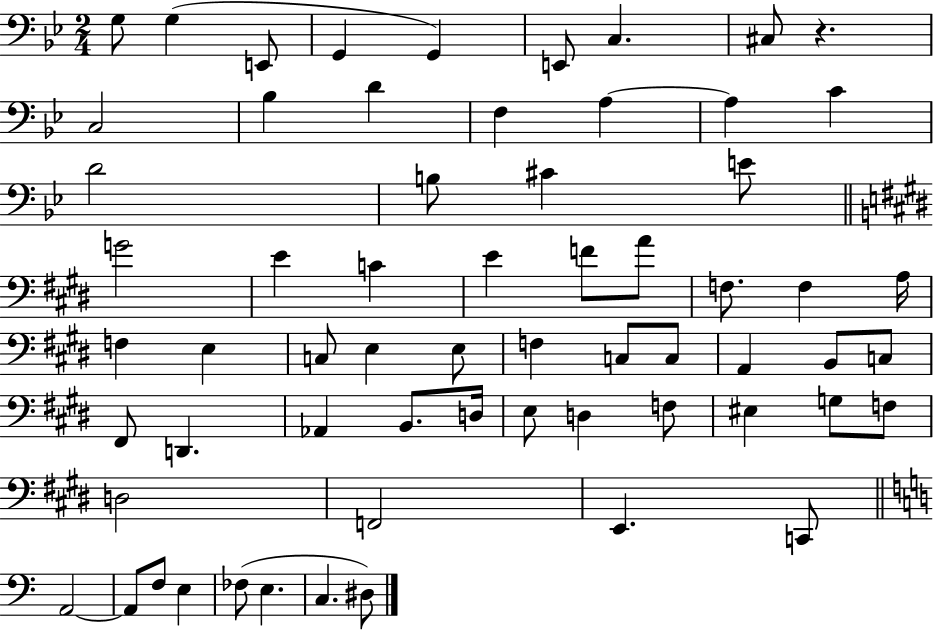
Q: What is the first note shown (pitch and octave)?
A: G3